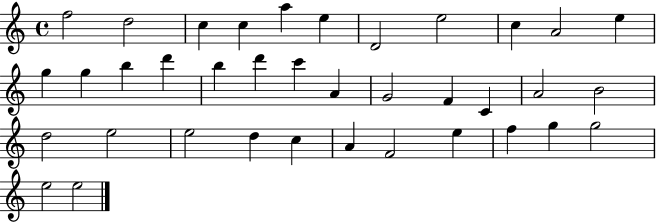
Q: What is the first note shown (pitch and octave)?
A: F5